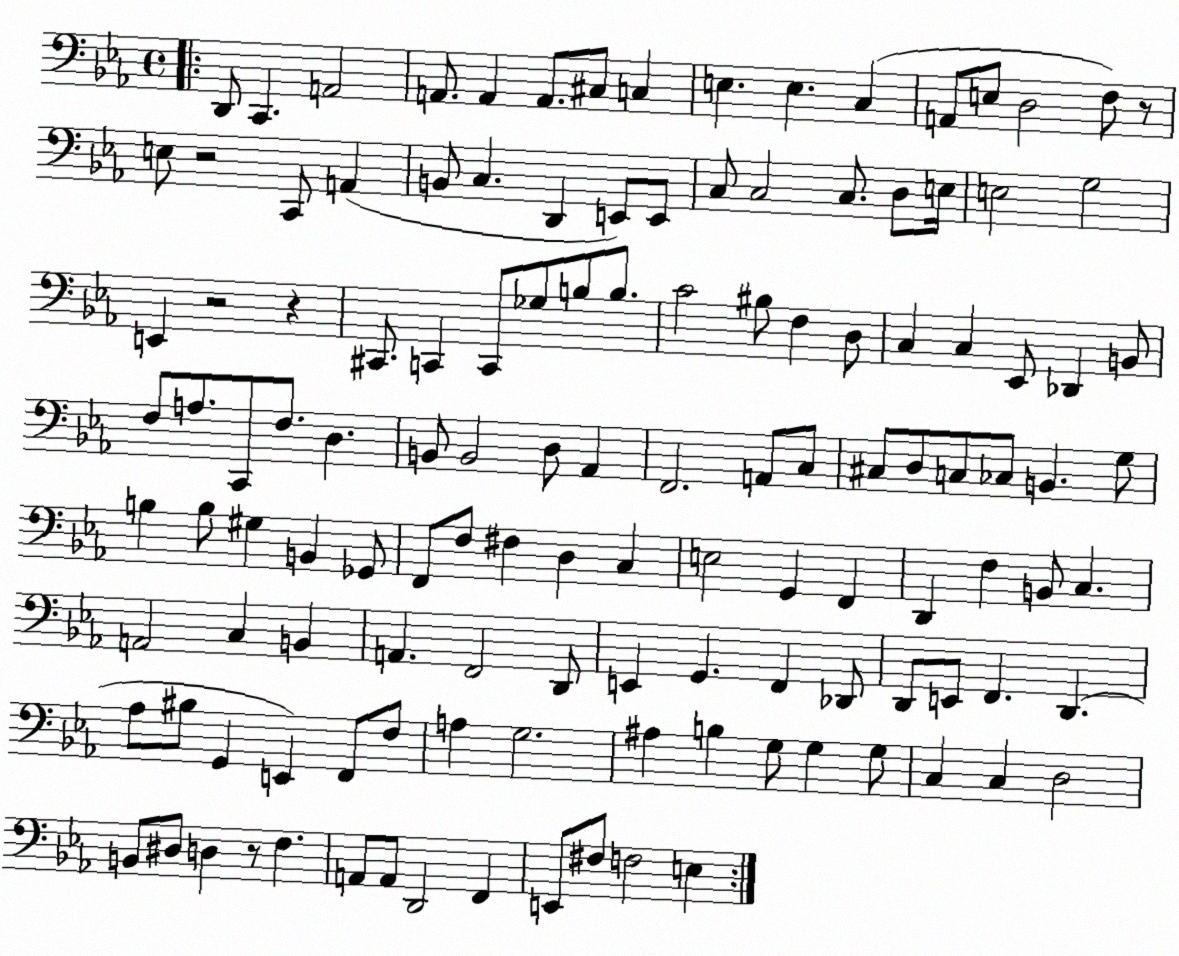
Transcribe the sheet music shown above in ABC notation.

X:1
T:
M:C
L:1/8
K:Eb clef=bass
|: D,, C,,3 =A,,4 | =A,,3/2 =A,,2 =A,,3/2 ^C, =C,2 | =E,3 =E,3 (C,2 | =A,, =E, D,4 F,) z |
=E, z4 C,, (=A,,2 | =B,, C,3 D,,2 =E,,) =E,, | C, C,4 C,3/2 D, =E,/2 | =E,4 G,4 |
=E,,2 z4 z2 | ^C,,3/2 =C,,2 =C,, _G, =B, =B,3/2 | C4 ^B, F,2 D, | C,2 C,2 E,, _D,,2 =B,, |
F, =A,3/2 C,, F,3/2 D,3 | =B,, =B,,4 D, A,,2 | F,,6 =A,, C, | ^C, D, =C, _C, =B,,3 G, |
=B,2 =B, ^G,2 =B,,2 _G,, | F,, F, ^F,2 D,2 C,2 | =E,4 G,,2 F,,2 | D,,2 F,2 =B,, C,3 |
=A,,4 C,2 =B,,2 | =A,,3 F,,4 D,, | =E,,2 G,,3 F,,2 _D,, | D,, =E,, F,,3 (D,,3 |
A, ^B, G,,2 =E,,2) F,, F, | =A,2 G,6 | ^A,2 =B,2 G, G,2 G, | C,2 C,2 D,4 |
=B,, ^D, =D,2 z F,3 | =A,, =A,, D,,4 F,,2 | =E,, ^F, =F,4 =E,2 :|